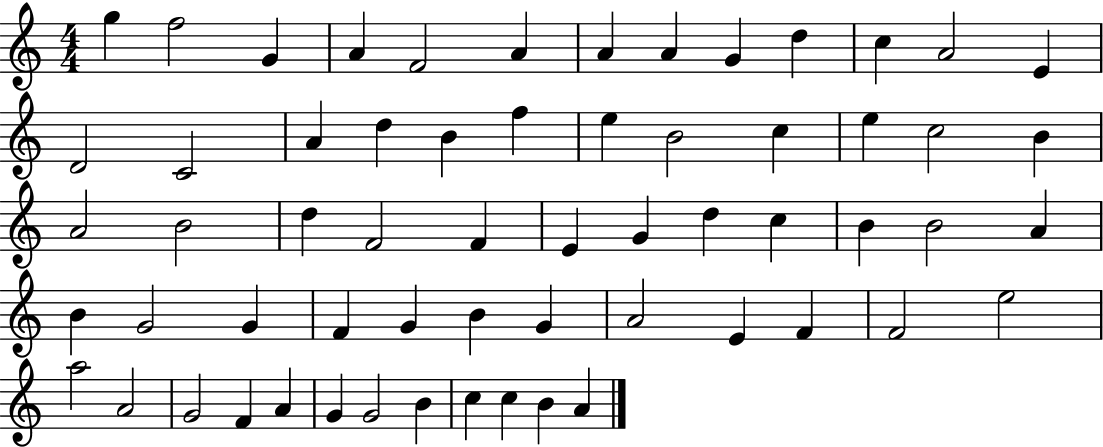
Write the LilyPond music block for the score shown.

{
  \clef treble
  \numericTimeSignature
  \time 4/4
  \key c \major
  g''4 f''2 g'4 | a'4 f'2 a'4 | a'4 a'4 g'4 d''4 | c''4 a'2 e'4 | \break d'2 c'2 | a'4 d''4 b'4 f''4 | e''4 b'2 c''4 | e''4 c''2 b'4 | \break a'2 b'2 | d''4 f'2 f'4 | e'4 g'4 d''4 c''4 | b'4 b'2 a'4 | \break b'4 g'2 g'4 | f'4 g'4 b'4 g'4 | a'2 e'4 f'4 | f'2 e''2 | \break a''2 a'2 | g'2 f'4 a'4 | g'4 g'2 b'4 | c''4 c''4 b'4 a'4 | \break \bar "|."
}